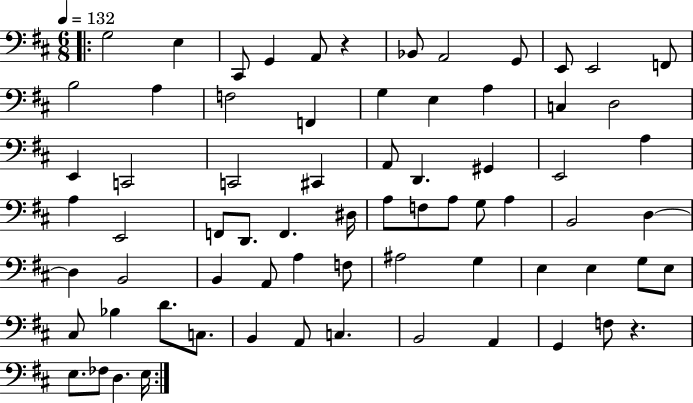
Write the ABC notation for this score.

X:1
T:
M:6/8
L:1/8
Q:1/4=132
K:D clef=bass
|: G,4 E,2 | C,, G,,2 A,, z2 | _B,, A,,4 G,, | E,, E,,4 =F,, |
B,4 A,2 | =F,4 =F,,2 | G,2 E,2 A,2 | =C,2 D,4 |
E,,2 =C,,4 | =C,,4 ^C,,2 | A,, D,,3 ^G,,2 | E,,4 A,2 |
A,2 E,,4 | =F,, D,,3/2 =F,,3 ^D,/2 | A, =F, A, G, A,2 | B,,4 D,2- |
D,2 B,,4 | B,,2 A,, A,2 =F, | ^A,4 G,2 | E,2 E,2 G, E, |
C, _B,2 D3/2 =C,3/2 | B,,2 A,, =C,3 | B,,4 A,,2 | G,,2 =F, z3 |
E,3/2 _F, D,3 E,/2 :|